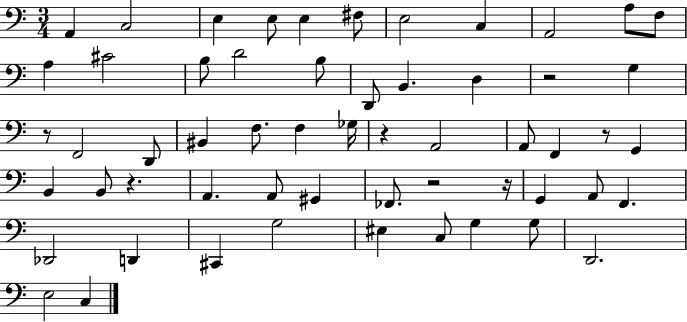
A2/q C3/h E3/q E3/e E3/q F#3/e E3/h C3/q A2/h A3/e F3/e A3/q C#4/h B3/e D4/h B3/e D2/e B2/q. D3/q R/h G3/q R/e F2/h D2/e B#2/q F3/e. F3/q Gb3/s R/q A2/h A2/e F2/q R/e G2/q B2/q B2/e R/q. A2/q. A2/e G#2/q Fb2/e. R/h R/s G2/q A2/e F2/q. Db2/h D2/q C#2/q G3/h E#3/q C3/e G3/q G3/e D2/h. E3/h C3/q